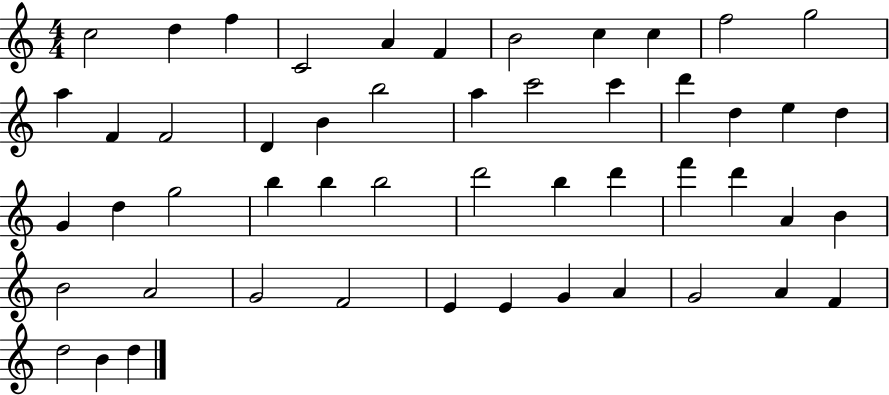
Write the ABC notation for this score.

X:1
T:
M:4/4
L:1/8
K:C
c4 d2 f2 | C4 A2 F2 | B4 c2 c2 | f4 g4 |
a2 F2 F4 | D2 B2 b4 | a2 c'4 c'2 | d'2 d2 e2 d2 |
G2 d2 g4 | b2 b2 b4 | d'4 b2 d'2 | f'2 d'2 A2 B2 |
B4 A4 | G4 F4 | E2 E2 G2 A2 | G4 A2 F2 |
d4 B2 d2 |]